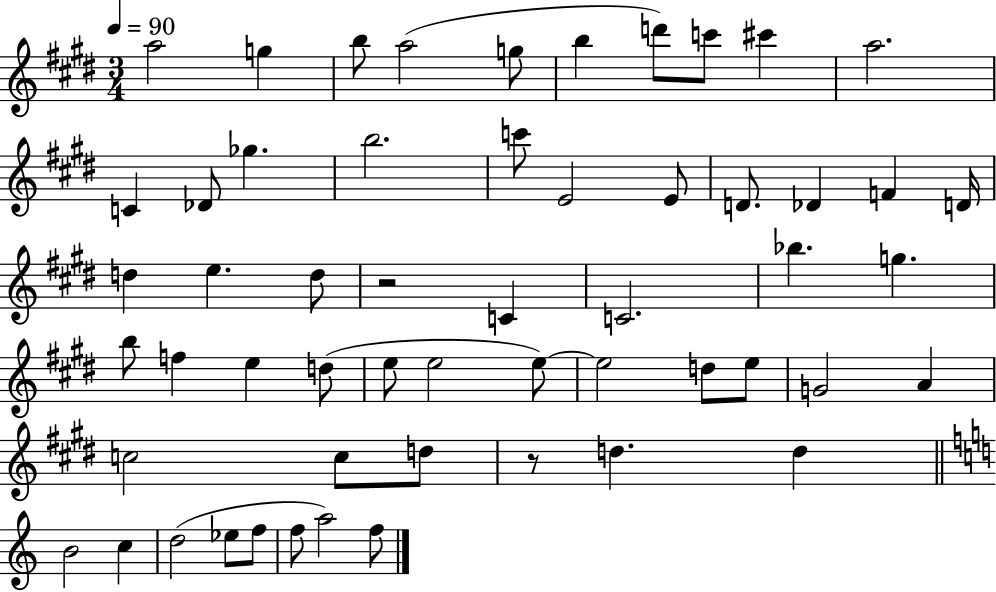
A5/h G5/q B5/e A5/h G5/e B5/q D6/e C6/e C#6/q A5/h. C4/q Db4/e Gb5/q. B5/h. C6/e E4/h E4/e D4/e. Db4/q F4/q D4/s D5/q E5/q. D5/e R/h C4/q C4/h. Bb5/q. G5/q. B5/e F5/q E5/q D5/e E5/e E5/h E5/e E5/h D5/e E5/e G4/h A4/q C5/h C5/e D5/e R/e D5/q. D5/q B4/h C5/q D5/h Eb5/e F5/e F5/e A5/h F5/e